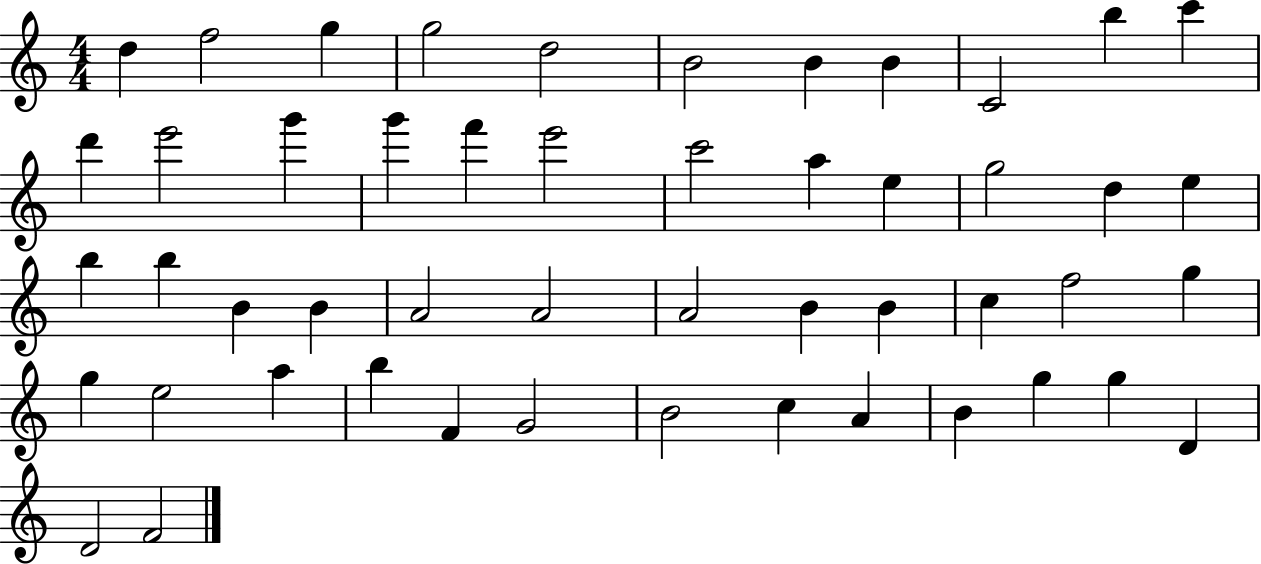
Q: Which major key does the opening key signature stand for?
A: C major